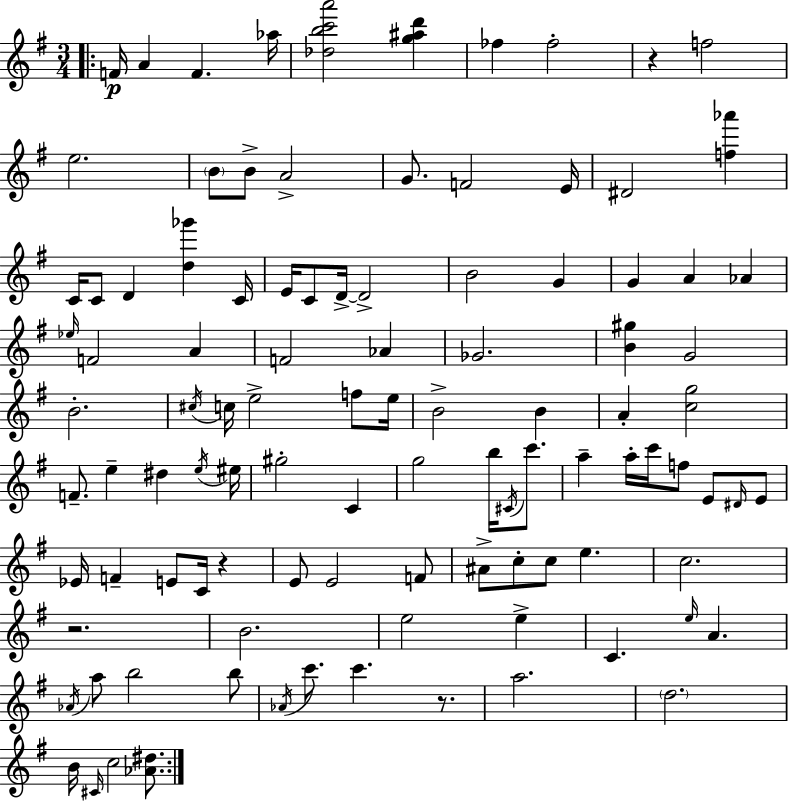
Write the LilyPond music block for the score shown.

{
  \clef treble
  \numericTimeSignature
  \time 3/4
  \key e \minor
  \repeat volta 2 { \bar ".|:" f'16\p a'4 f'4. aes''16 | <des'' b'' c''' a'''>2 <g'' ais'' d'''>4 | fes''4 fes''2-. | r4 f''2 | \break e''2. | \parenthesize b'8 b'8-> a'2-> | g'8. f'2 e'16 | dis'2 <f'' aes'''>4 | \break c'16 c'8 d'4 <d'' ges'''>4 c'16 | e'16 c'8 d'16->~ d'2-> | b'2 g'4 | g'4 a'4 aes'4 | \break \grace { ees''16 } f'2 a'4 | f'2 aes'4 | ges'2. | <b' gis''>4 g'2 | \break b'2.-. | \acciaccatura { cis''16 } c''16 e''2-> f''8 e''16 | b'2-> b'4 | a'4-. <c'' g''>2 | \break f'8.-- e''4-- dis''4 \acciaccatura { e''16 } eis''16 | gis''2-. c'4 | g''2 b''16 \acciaccatura { cis'16 } c'''8. | a''4-- a''16-. c'''16 f''8 e'8 \grace { dis'16 } e'8 | \break ees'16 f'4-- e'8 c'16 r4 | e'8 e'2 f'8 | ais'8-> c''8-. c''8 e''4. | c''2. | \break r2. | b'2. | e''2 e''4-> | c'4. \grace { e''16 } a'4. | \break \acciaccatura { aes'16 } a''8 b''2 b''8 | \acciaccatura { aes'16 } c'''8. c'''4. r8. | a''2. | \parenthesize d''2. | \break b'16 \grace { cis'16 } c''2 <aes' dis''>8. | }
}